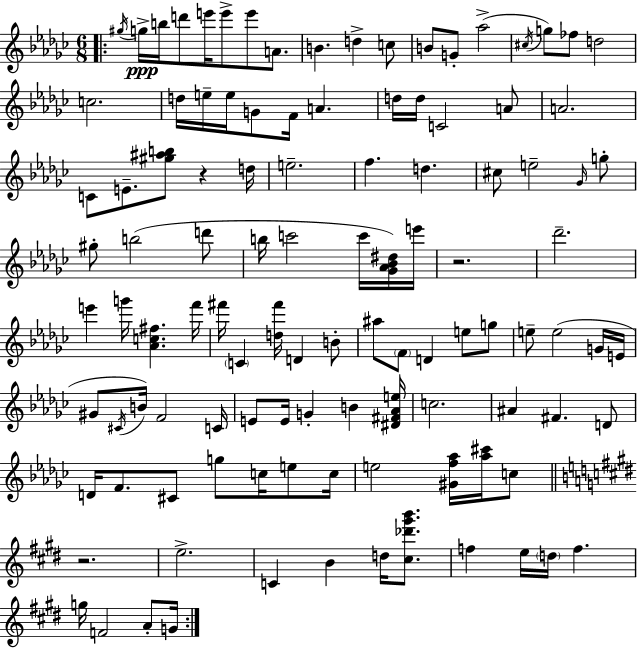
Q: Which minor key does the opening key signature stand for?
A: Eb minor